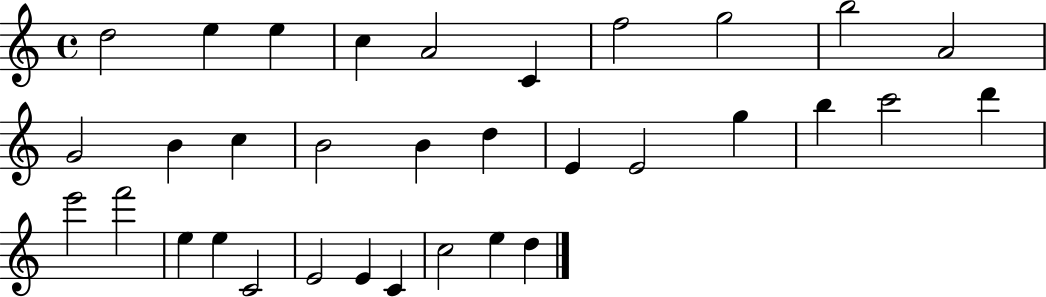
X:1
T:
M:C
L:1/8
K:C
d4 e2 e2 | c2 A4 C2 | f4 g4 | b4 A4 |
G4 B2 c2 | B4 B2 d2 | E2 E4 g2 | b2 c'4 d'2 |
e'4 f'4 | e2 e2 C4 | E4 E2 C2 | c4 e2 d2 |]